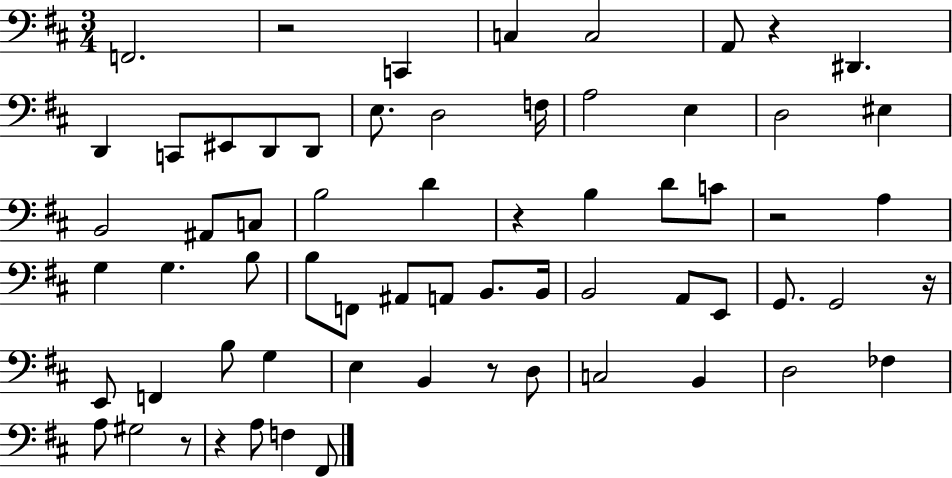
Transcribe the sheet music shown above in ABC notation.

X:1
T:
M:3/4
L:1/8
K:D clef=bass
=F,,6 | z4 =C,,2 | =C,2 =C,4 | A,, z2 ^D,,3 |
D,,2 =C,, ^E,, D,, D,, | E,3/2 D,4 =F,/2 | A,4 E,2 | D,4 ^E,2 |
B,,4 ^A,, =C, | B,4 D2 | z2 B,2 D =C | z4 A,2 |
G,2 G,3 B, | B, =F,, ^A,, =A,, B,,3/2 B,,/2 | B,,4 A,, E,, | G,,3/2 G,,4 z/2 |
E,, =F,,2 B, G,2 | E,2 B,,2 z D, | =C,4 B,,2 | D,4 _F,2 |
A, ^G,4 z | z2 A, =F,2 ^F,, |]